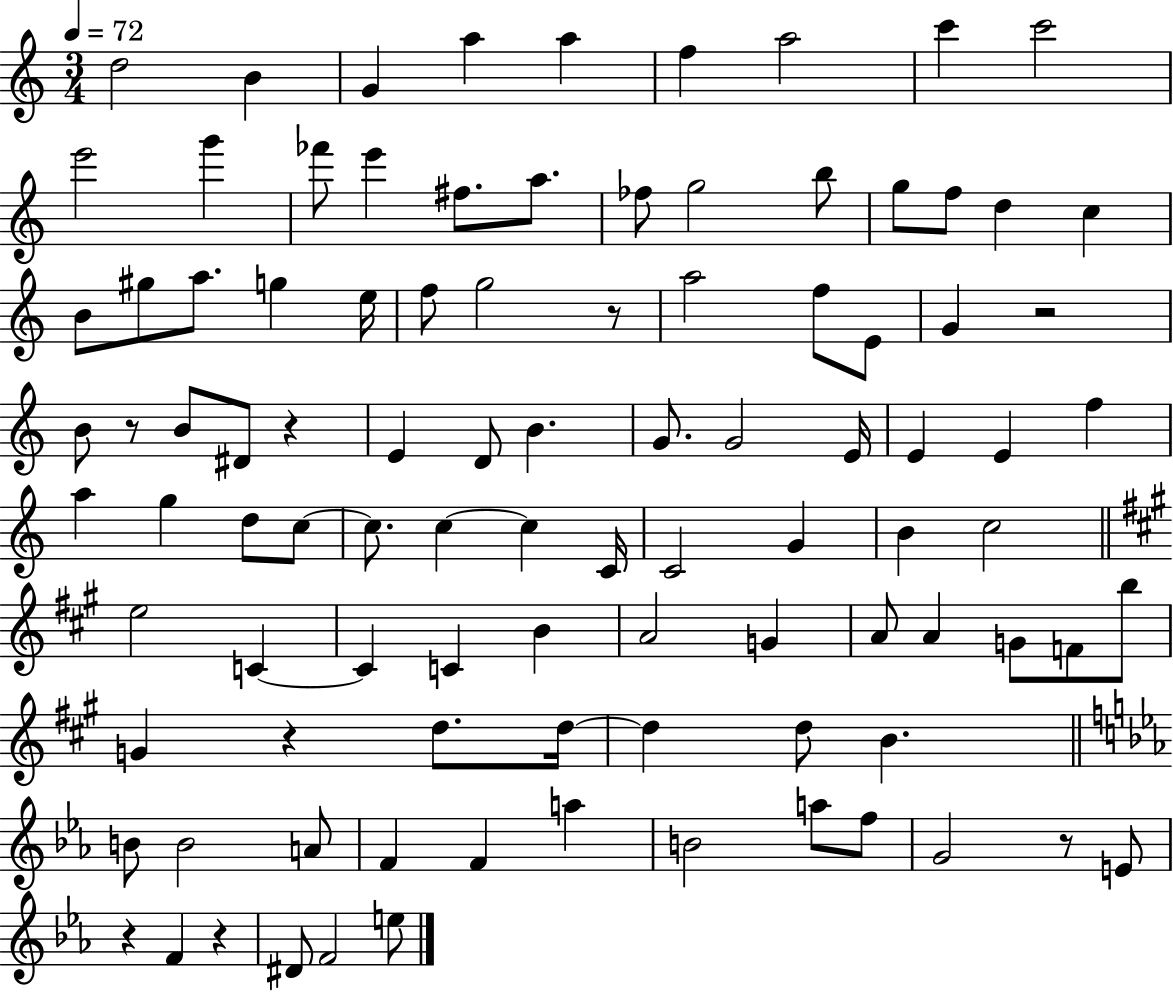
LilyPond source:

{
  \clef treble
  \numericTimeSignature
  \time 3/4
  \key c \major
  \tempo 4 = 72
  d''2 b'4 | g'4 a''4 a''4 | f''4 a''2 | c'''4 c'''2 | \break e'''2 g'''4 | fes'''8 e'''4 fis''8. a''8. | fes''8 g''2 b''8 | g''8 f''8 d''4 c''4 | \break b'8 gis''8 a''8. g''4 e''16 | f''8 g''2 r8 | a''2 f''8 e'8 | g'4 r2 | \break b'8 r8 b'8 dis'8 r4 | e'4 d'8 b'4. | g'8. g'2 e'16 | e'4 e'4 f''4 | \break a''4 g''4 d''8 c''8~ | c''8. c''4~ c''4 c'16 | c'2 g'4 | b'4 c''2 | \break \bar "||" \break \key a \major e''2 c'4~ | c'4 c'4 b'4 | a'2 g'4 | a'8 a'4 g'8 f'8 b''8 | \break g'4 r4 d''8. d''16~ | d''4 d''8 b'4. | \bar "||" \break \key ees \major b'8 b'2 a'8 | f'4 f'4 a''4 | b'2 a''8 f''8 | g'2 r8 e'8 | \break r4 f'4 r4 | dis'8 f'2 e''8 | \bar "|."
}